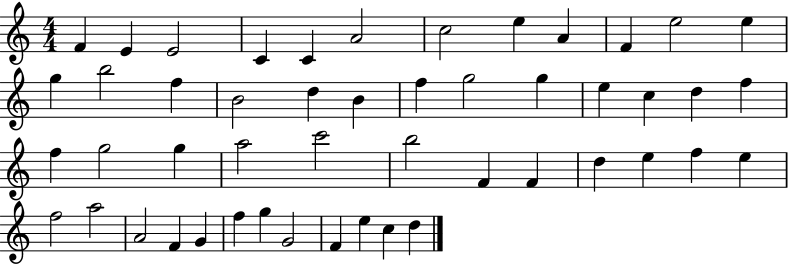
{
  \clef treble
  \numericTimeSignature
  \time 4/4
  \key c \major
  f'4 e'4 e'2 | c'4 c'4 a'2 | c''2 e''4 a'4 | f'4 e''2 e''4 | \break g''4 b''2 f''4 | b'2 d''4 b'4 | f''4 g''2 g''4 | e''4 c''4 d''4 f''4 | \break f''4 g''2 g''4 | a''2 c'''2 | b''2 f'4 f'4 | d''4 e''4 f''4 e''4 | \break f''2 a''2 | a'2 f'4 g'4 | f''4 g''4 g'2 | f'4 e''4 c''4 d''4 | \break \bar "|."
}